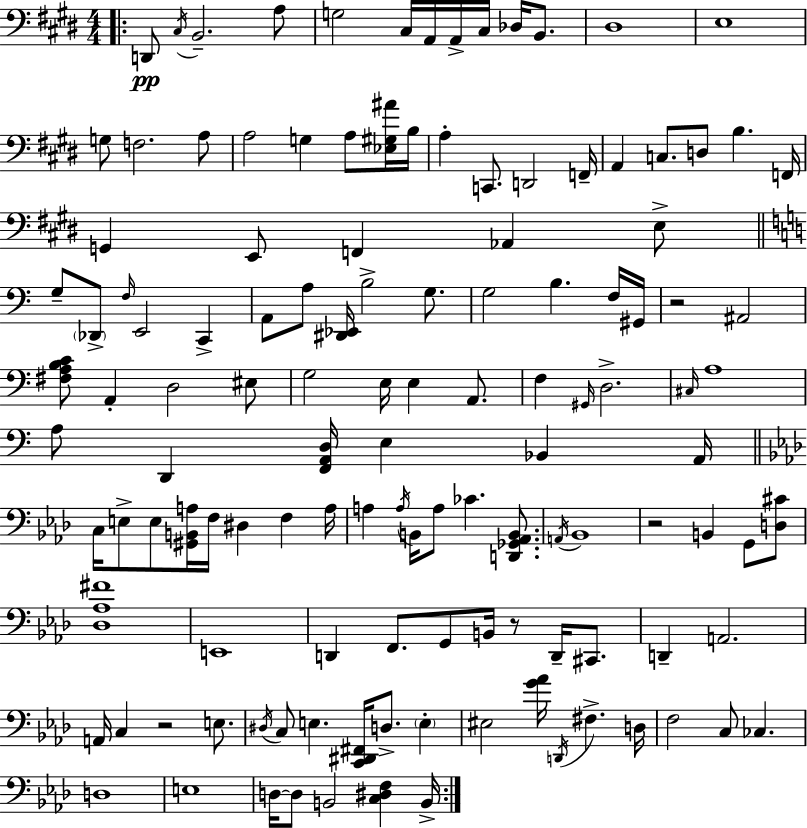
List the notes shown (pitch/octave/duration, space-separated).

D2/e {C#3/s} B2/h. A3/e G3/h C#3/s A2/s A2/s C#3/s Db3/s B2/e. D#3/w E3/w G3/e F3/h. A3/e A3/h G3/q A3/e [Eb3,G#3,A#4]/s B3/s A3/q C2/e. D2/h F2/s A2/q C3/e. D3/e B3/q. F2/s G2/q E2/e F2/q Ab2/q E3/e G3/e Db2/e {F3/s} E2/h C2/q A2/e A3/e [D#2,Eb2]/s B3/h G3/e. G3/h B3/q. F3/s G#2/s R/h A#2/h [F#3,A3,B3,C4]/e A2/q D3/h E#3/e G3/h E3/s E3/q A2/e. F3/q {G#2/s} D3/h. {C#3/s} A3/w A3/e D2/q [F2,A2,D3]/s E3/q Bb2/q A2/s C3/s E3/e E3/e [G#2,B2,A3]/s F3/s D#3/q F3/q A3/s A3/q {A3/s} B2/s A3/e Cb4/q. [D2,Gb2,Ab2,B2]/e. {A2/s} Bb2/w R/h B2/q G2/e [D3,C#4]/e [Db3,Ab3,F#4]/w E2/w D2/q F2/e. G2/e B2/s R/e D2/s C#2/e. D2/q A2/h. A2/s C3/q R/h E3/e. {D#3/s} C3/e E3/q. [C2,D#2,F#2]/s D3/e. E3/q E#3/h [G4,Ab4]/s {D2/s} F#3/q. D3/s F3/h C3/e Cb3/q. D3/w E3/w D3/s D3/e B2/h [C3,D#3,F3]/q B2/s